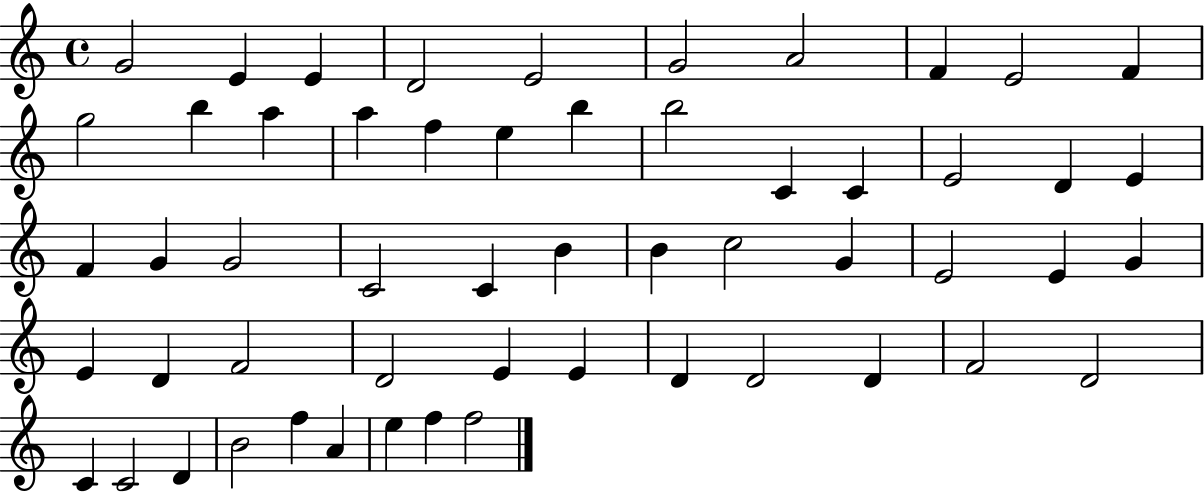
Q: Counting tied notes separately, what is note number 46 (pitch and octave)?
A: D4